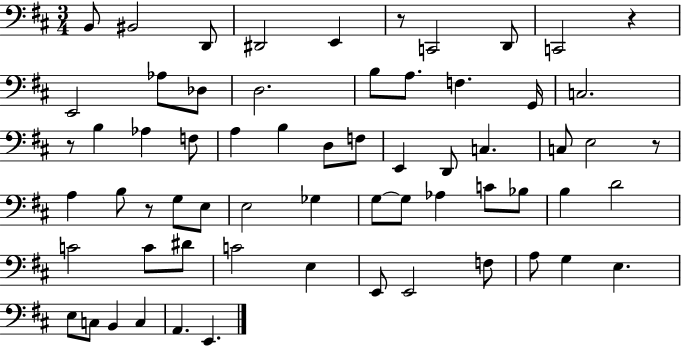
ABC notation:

X:1
T:
M:3/4
L:1/8
K:D clef=bass
B,, ^B,,4 D,, | ^D,,4 E,,2 | z =C,,4 D,, | =C,,4 z2 |
E,,4 _A, _D, | D,6 | B, A,3/2 =F,3 G,,/2 | =C,6 |
z B,2 _A,2 =F, | A,2 B,2 D, =F, | E,,2 D,, =C,3 | =C, E,4 z |
A,2 B, z G, E, | E,4 _G,2 | G,- G, _A,2 =C _B, | B,2 D4 |
=C4 =C ^D | =C4 E,2 | E,, E,,4 =F, | A, G,2 E,3 |
E, =C, B,,2 =C,2 | A,,3 E,,3 |]